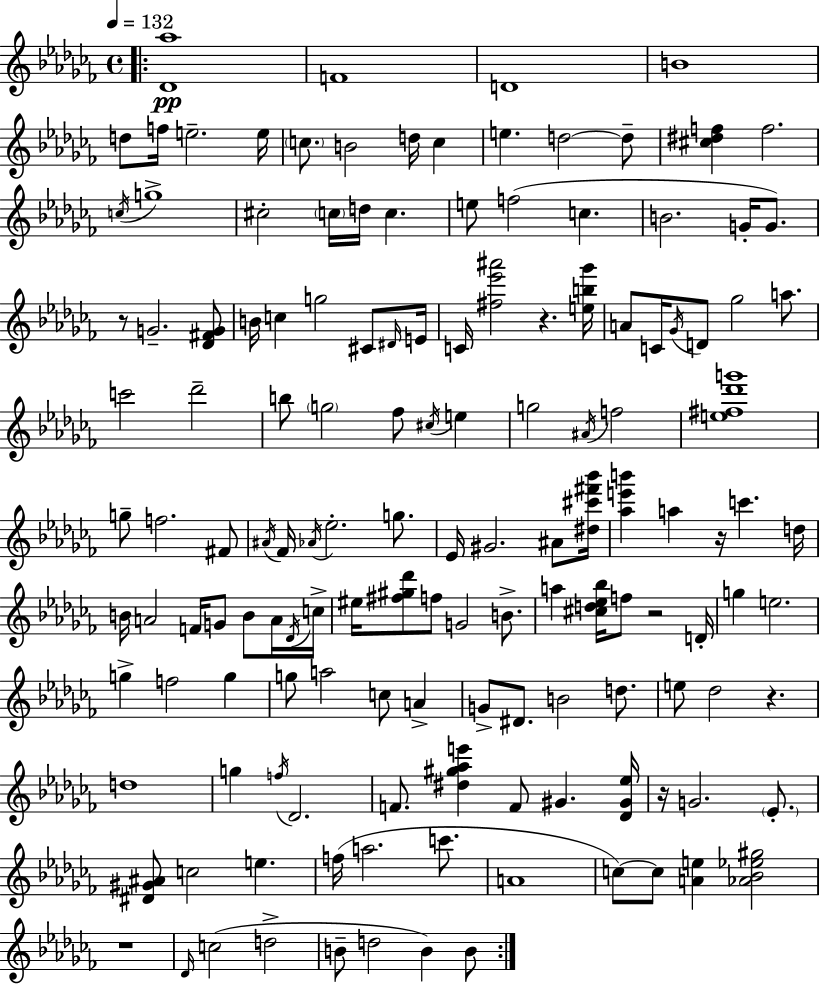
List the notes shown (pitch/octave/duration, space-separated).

[Db4,Ab5]/w F4/w D4/w B4/w D5/e F5/s E5/h. E5/s C5/e. B4/h D5/s C5/q E5/q. D5/h D5/e [C#5,D#5,F5]/q F5/h. {C5/s} G5/w C#5/h C5/s D5/s C5/q. E5/e F5/h C5/q. B4/h. G4/s G4/e. R/e G4/h. [Db4,F#4,G4]/e B4/s C5/q G5/h C#4/e {D#4/s} E4/s C4/s [F#5,Eb6,A#6]/h R/q. [E5,B5,Gb6]/s A4/e C4/s {Gb4/s} D4/e Gb5/h A5/e. C6/h Db6/h B5/e G5/h Fb5/e {C#5/s} E5/q G5/h {A#4/s} F5/h [E5,F#5,Db6,G6]/w G5/e F5/h. F#4/e {A#4/s} Fb4/s {Ab4/s} Eb5/h. G5/e. Eb4/s G#4/h. A#4/e [D#5,C#6,F#6,Bb6]/s [Ab5,E6,B6]/q A5/q R/s C6/q. D5/s B4/s A4/h F4/s G4/e B4/e A4/s {Db4/s} C5/s E#5/s [F#5,G#5,Db6]/e F5/e G4/h B4/e. A5/q [C#5,D5,Eb5,Bb5]/s F5/e R/h D4/s G5/q E5/h. G5/q F5/h G5/q G5/e A5/h C5/e A4/q G4/e D#4/e. B4/h D5/e. E5/e Db5/h R/q. D5/w G5/q {F5/s} Db4/h. F4/e. [D#5,G#5,Ab5,E6]/q F4/e G#4/q. [Db4,G#4,Eb5]/s R/s G4/h. Eb4/e. [D#4,G#4,A#4]/e C5/h E5/q. F5/s A5/h. C6/e. A4/w C5/e C5/e [A4,E5]/q [Ab4,Bb4,Eb5,G#5]/h R/w {Db4/s} C5/h D5/h B4/e D5/h B4/q B4/e